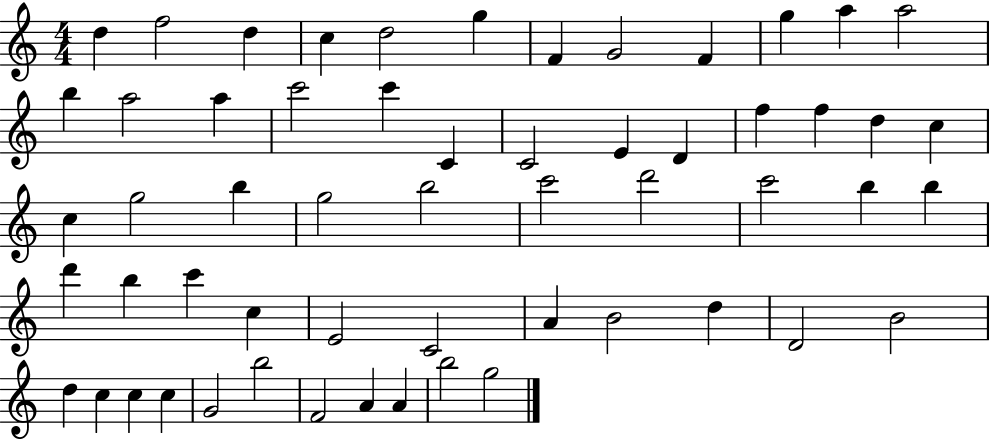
X:1
T:
M:4/4
L:1/8
K:C
d2 f4 d2 | c2 d4 g2 | F2 G4 F2 | g2 a2 a4 |
b2 a4 a2 | c'4 c'2 C2 | C4 E2 D2 | f2 f2 d2 c2 |
c2 g4 b2 | g4 b4 | c'4 d'4 | c'4 b2 b2 |
d'2 b2 c'2 c2 | E4 C4 | A2 B4 d2 | D4 B4 |
d2 c2 c2 c2 | G4 b4 | F4 A2 A2 | b4 g4 |]